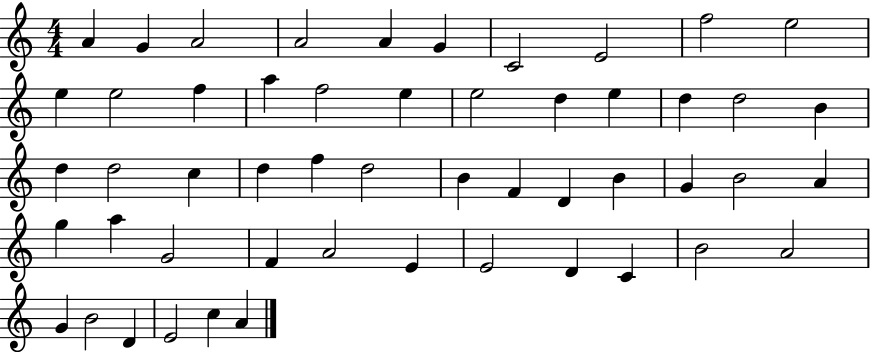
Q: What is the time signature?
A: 4/4